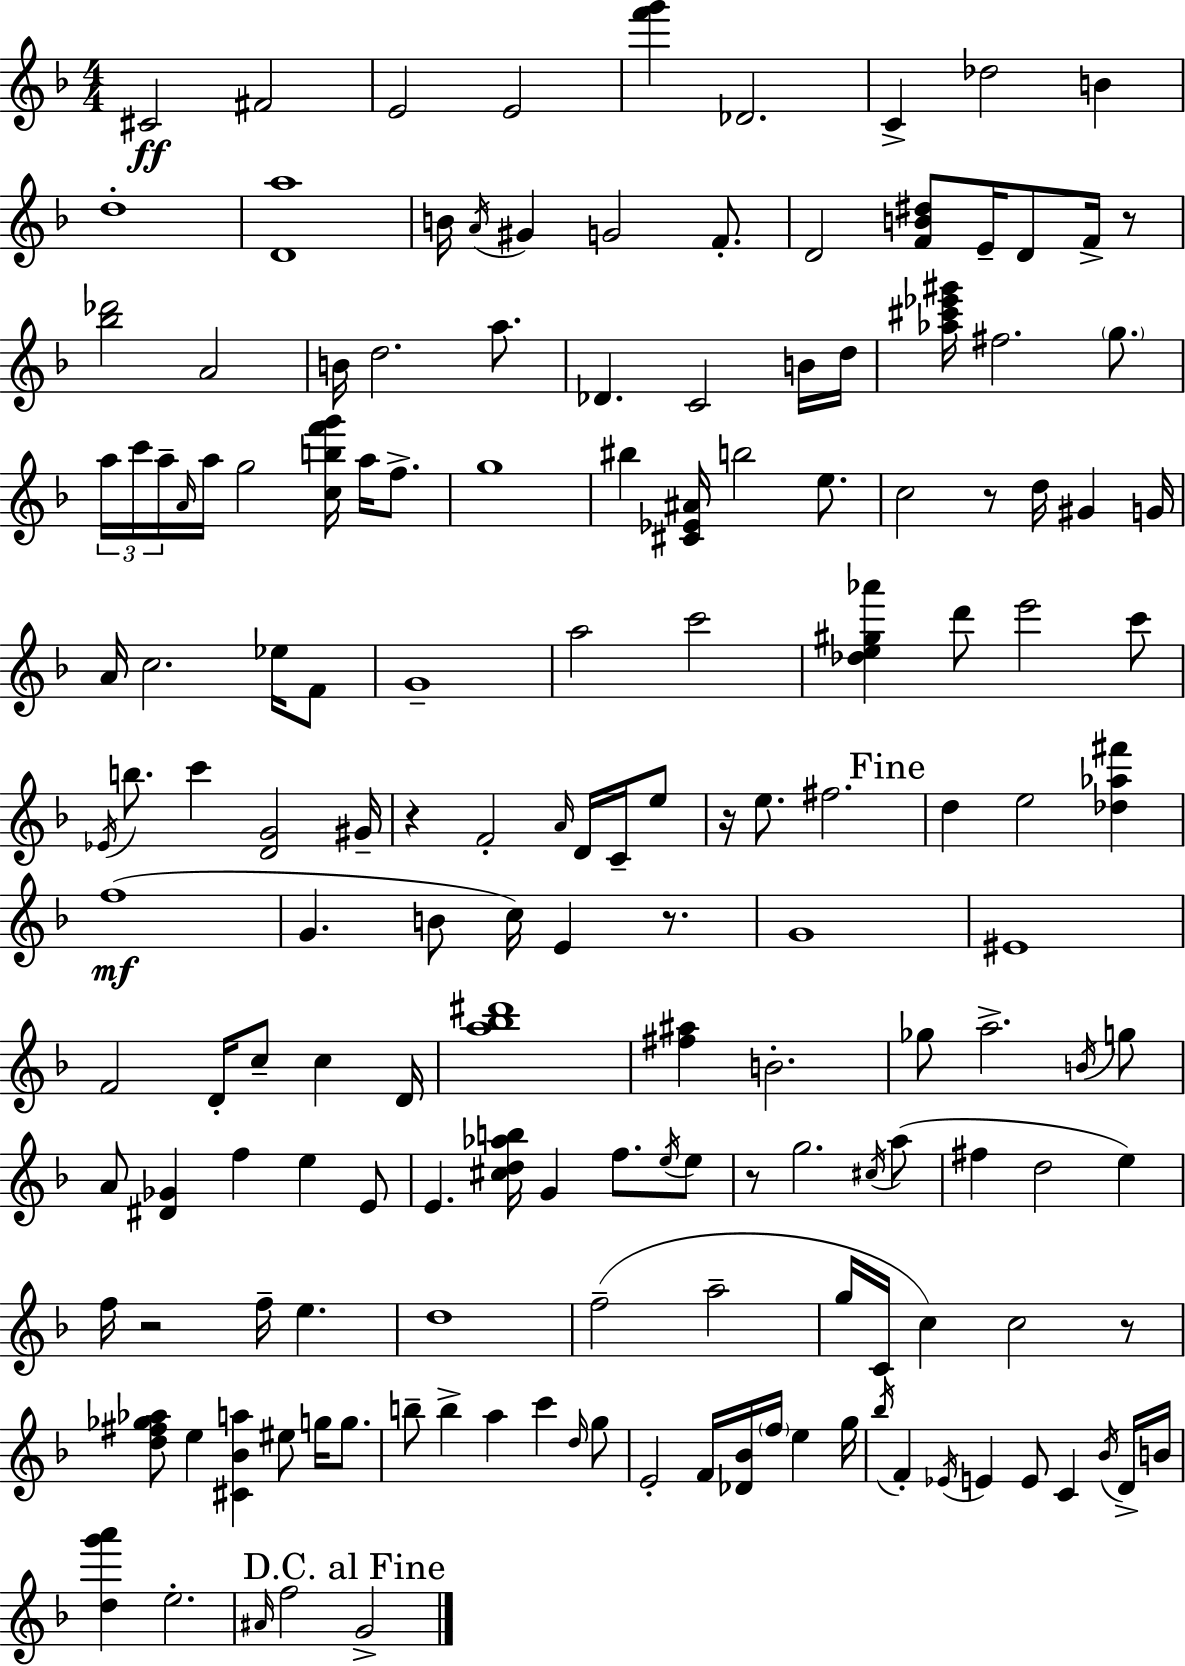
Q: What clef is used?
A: treble